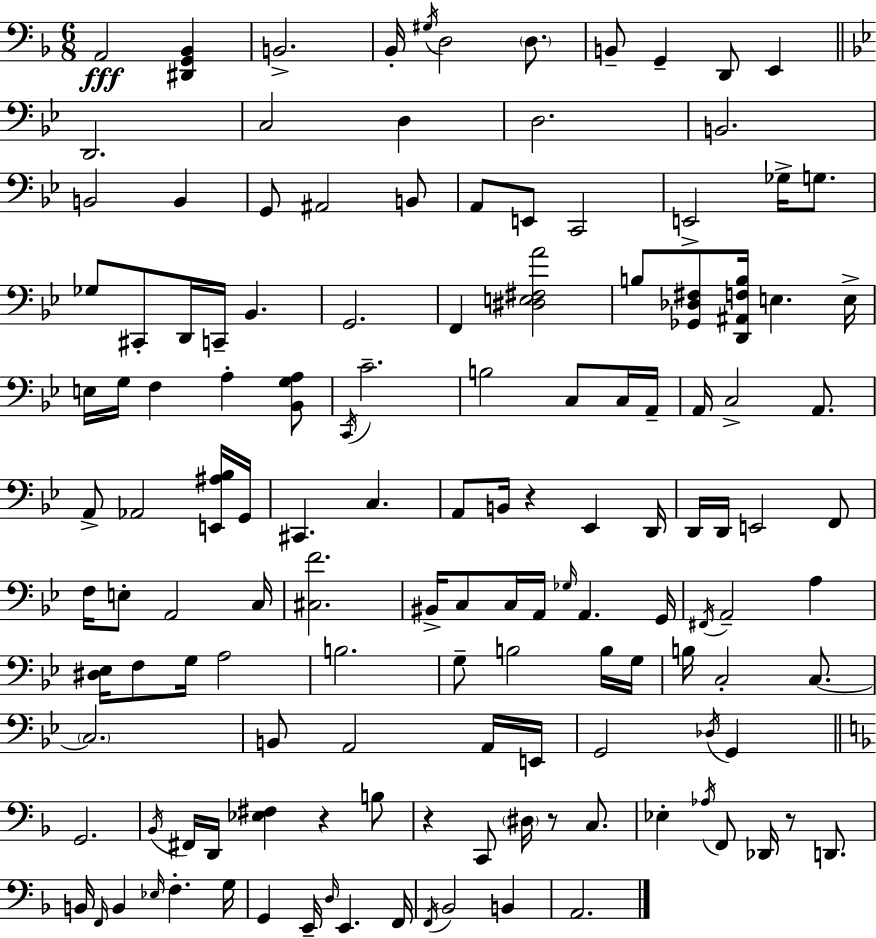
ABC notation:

X:1
T:
M:6/8
L:1/8
K:F clef=bass
!fff!A,,4 [^D,,G,,B,,]2 | !accent!=B,,6 | .B,,/2 {/^G,/2} D,4 D,3/2 | !tenuto!=B,, !tenuto!G,,2 D,, E,,2 ||
K:Bb clef=bass
D,,6 | C,4 D,2 | D,6 | =B,,6 |
=B,,4 =B,,2 | G,, ^A,,4 =B,, | A,, =E,, C,,4 | !accent!=E,,4 !accent!_G,/2 =G,3/2 |
_G, .^C,, D,,/2 !tenuto!=C,,/2 B,,3 | G,,6 | F,,2 [^D,=E,^F,A]4 | =B, [_G,,_D,^F,] [=D,,^A,,=F,=B,]/2 =E,3 !accent!=E,/2 |
=E,/2 G,/2 F,2 .A,2 [B,,G,A,] | {/C,,/2} !tenuto!C6 | =B,4 C, C,/2 !tenuto!A,,/2 | A,,/2 !accent!C,4 A,,3/2 |
!accent!A,, _A,,4 [=E,,^A,B,]/2 G,,/2 | ^C,,3 =C,3 | A,, =B,,/2 z2 E,,2 D,,/2 | D,,/2 D,,/2 =E,,4 F,, |
F,/2 .=E, A,,4 C,/2 | [^C,F]6 | !accent!^B,,/2 C, C,/2 A,,/2 {_G,/2} A,,3 =G,,/2 | {/^F,,/2} !tenuto!A,,4 A,2 |
[^D,E,]/2 F, G,/2 A,4 | =B,6 | !tenuto!G, =B,4 =B,/2 G,/2 | =B,/2 .C,4 C,3/2- |
C,6 | =B,, A,,4 A,,/2 =E,,/2 | G,,4 {/_D,/2} G,,2 ||
K:Dm clef=bass
G,,6 | {/B,,/2} ^F,,/2 D,,/2 [_E,^F,]2 z2 =B, | z2 C,, ^D,/2 z C,3/2 | ._E,2 {/_A,/2} F,, _D,,/2 z =D,,3/2 |
=B,,/2 {F,,/2} =B,,2 {_E,/2} .F,3 G,/2 | G,,2 !tenuto!E,,/2 {D,/2} E,,3 F,,/2 | {/F,,/2} B,,4 =B,,2 | A,,6 |]